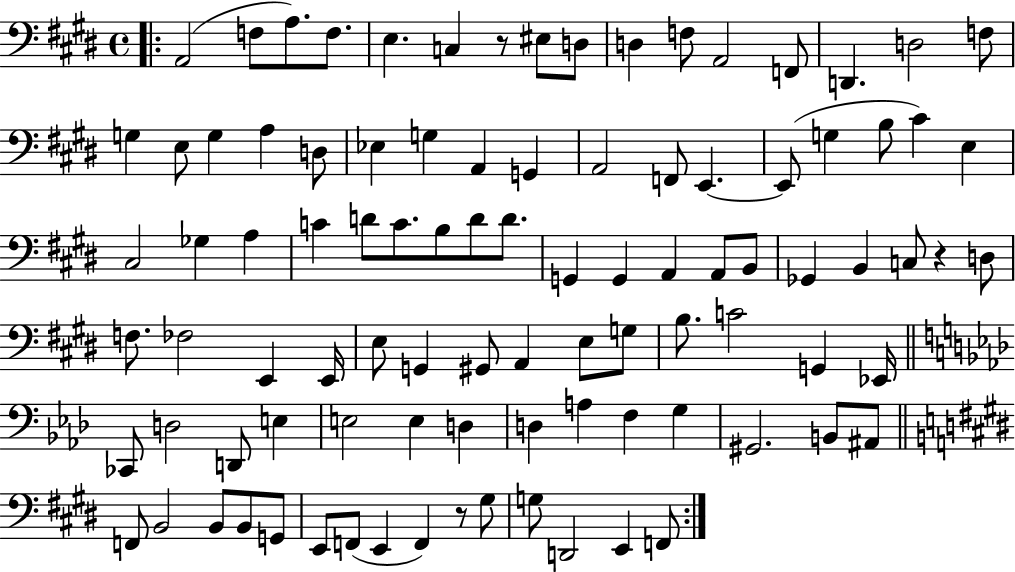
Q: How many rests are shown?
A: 3